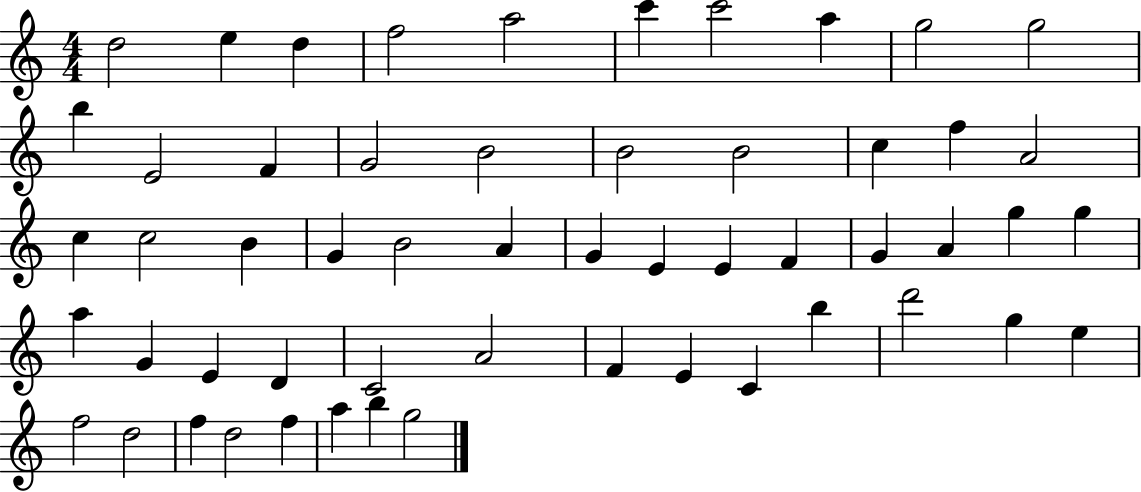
{
  \clef treble
  \numericTimeSignature
  \time 4/4
  \key c \major
  d''2 e''4 d''4 | f''2 a''2 | c'''4 c'''2 a''4 | g''2 g''2 | \break b''4 e'2 f'4 | g'2 b'2 | b'2 b'2 | c''4 f''4 a'2 | \break c''4 c''2 b'4 | g'4 b'2 a'4 | g'4 e'4 e'4 f'4 | g'4 a'4 g''4 g''4 | \break a''4 g'4 e'4 d'4 | c'2 a'2 | f'4 e'4 c'4 b''4 | d'''2 g''4 e''4 | \break f''2 d''2 | f''4 d''2 f''4 | a''4 b''4 g''2 | \bar "|."
}